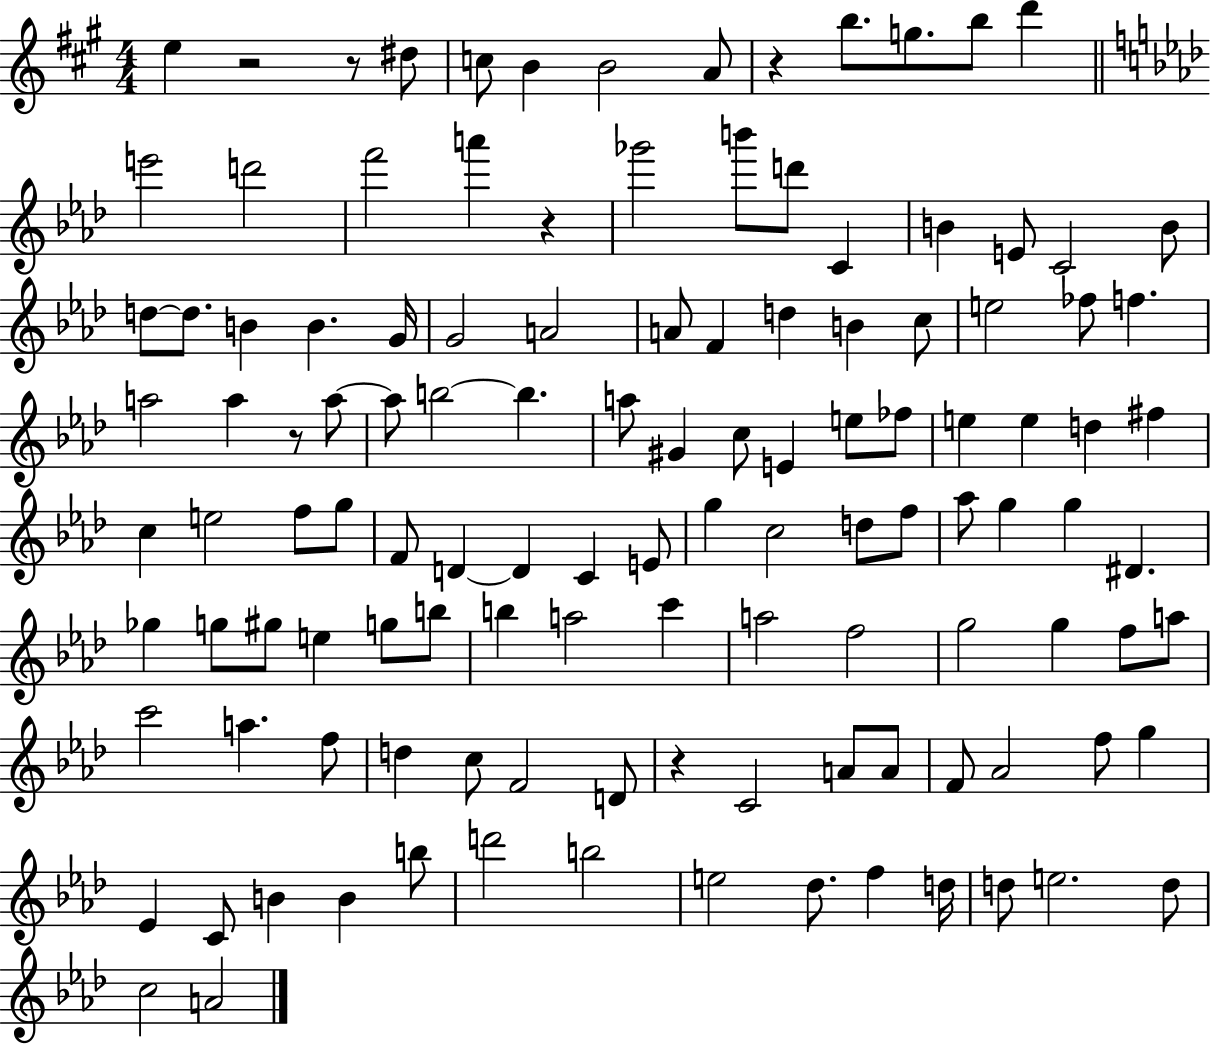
E5/q R/h R/e D#5/e C5/e B4/q B4/h A4/e R/q B5/e. G5/e. B5/e D6/q E6/h D6/h F6/h A6/q R/q Gb6/h B6/e D6/e C4/q B4/q E4/e C4/h B4/e D5/e D5/e. B4/q B4/q. G4/s G4/h A4/h A4/e F4/q D5/q B4/q C5/e E5/h Fb5/e F5/q. A5/h A5/q R/e A5/e A5/e B5/h B5/q. A5/e G#4/q C5/e E4/q E5/e Fb5/e E5/q E5/q D5/q F#5/q C5/q E5/h F5/e G5/e F4/e D4/q D4/q C4/q E4/e G5/q C5/h D5/e F5/e Ab5/e G5/q G5/q D#4/q. Gb5/q G5/e G#5/e E5/q G5/e B5/e B5/q A5/h C6/q A5/h F5/h G5/h G5/q F5/e A5/e C6/h A5/q. F5/e D5/q C5/e F4/h D4/e R/q C4/h A4/e A4/e F4/e Ab4/h F5/e G5/q Eb4/q C4/e B4/q B4/q B5/e D6/h B5/h E5/h Db5/e. F5/q D5/s D5/e E5/h. D5/e C5/h A4/h